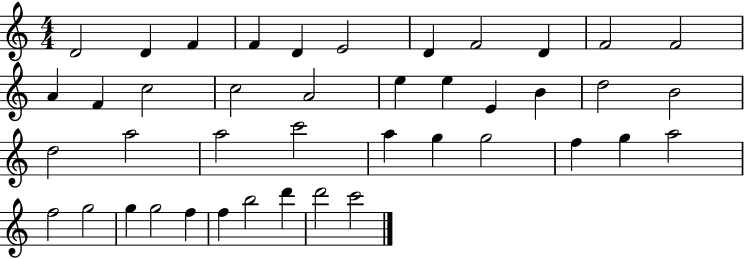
X:1
T:
M:4/4
L:1/8
K:C
D4 D2 F2 | F2 D2 E4 | D2 F4 D2 | F4 F4 |
A2 F2 c4 | c4 A4 | e2 e2 E2 B2 | d4 B4 |
d4 a4 | a4 c'4 | a2 g2 g4 | f2 g2 a4 |
f4 g4 | g2 g4 f2 | f2 b4 d'2 | d'4 c'4 |]